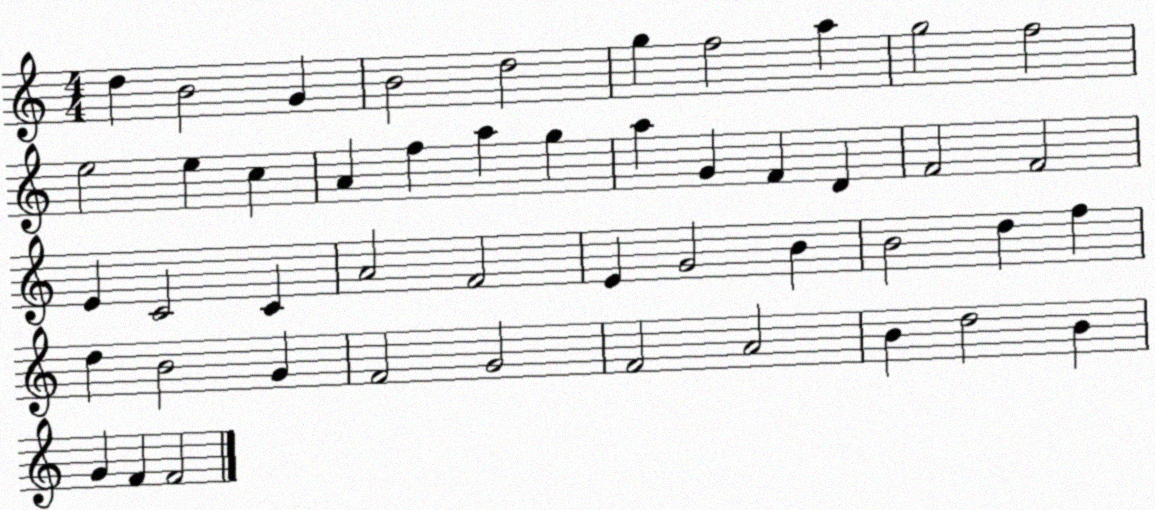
X:1
T:
M:4/4
L:1/8
K:C
d2 B4 G2 | B4 d4 | g2 f4 a2 | g4 f4 |
e4 e2 c2 | A2 f2 a2 g2 | a2 G2 F2 D2 | F4 F4 |
E2 C4 C2 | A4 F4 | E2 G4 B2 | B4 d2 f2 |
d2 B4 G2 | F4 G4 | F4 A4 | B2 d4 B2 |
G2 F2 F4 |]